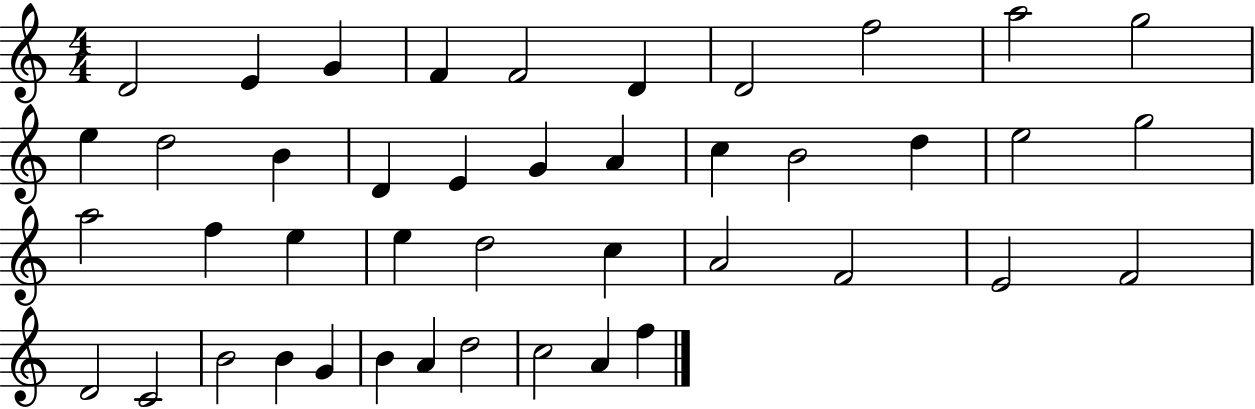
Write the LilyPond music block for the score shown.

{
  \clef treble
  \numericTimeSignature
  \time 4/4
  \key c \major
  d'2 e'4 g'4 | f'4 f'2 d'4 | d'2 f''2 | a''2 g''2 | \break e''4 d''2 b'4 | d'4 e'4 g'4 a'4 | c''4 b'2 d''4 | e''2 g''2 | \break a''2 f''4 e''4 | e''4 d''2 c''4 | a'2 f'2 | e'2 f'2 | \break d'2 c'2 | b'2 b'4 g'4 | b'4 a'4 d''2 | c''2 a'4 f''4 | \break \bar "|."
}